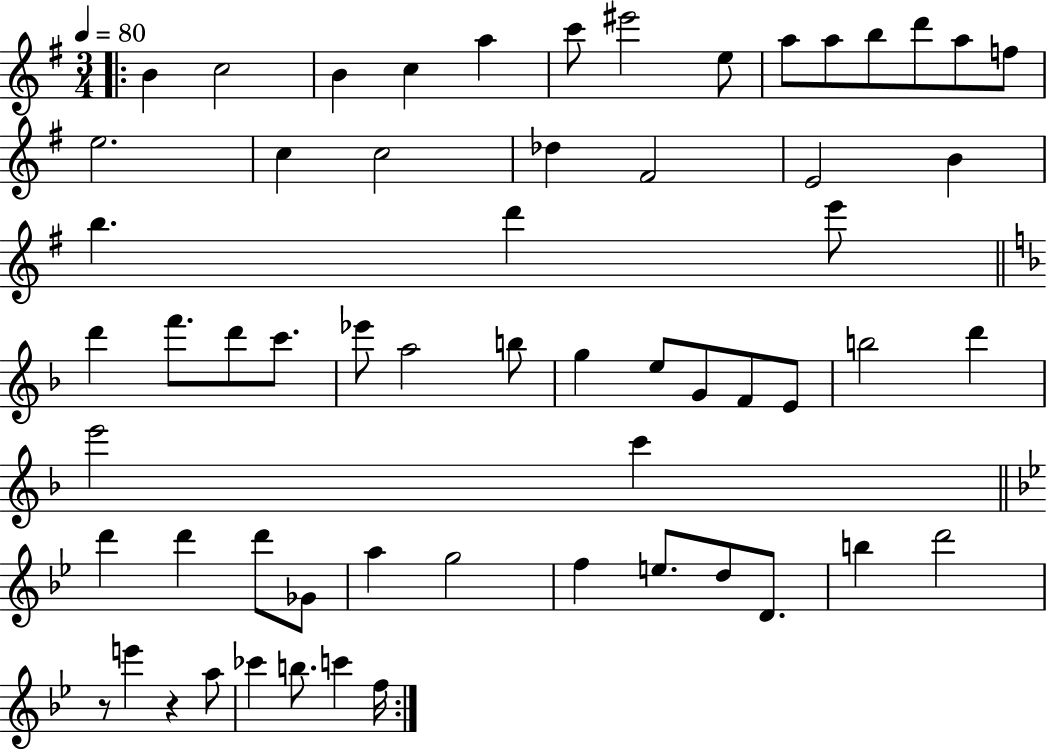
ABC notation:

X:1
T:
M:3/4
L:1/8
Q:1/4=80
K:G
|: B2 c4 | B2 c2 a2 | c' ^e'4 =e | a a b d' a =f |
e6 | c2 c4 | _d2 F4 | E4 B2 |
b3 d'2 e' ||
K:Dm
d'2 f'3/2 d' c'3/2 | _e' a4 =b | g2 e G F E | =b4 d'2 |
e'4 c'2 ||
K:Bb
d'2 d'2 d' _G | a2 g4 | f2 =e3/2 d D3/2 | =b2 d'4 |
z =e'2 z2 a | _c'2 =b3/2 =c'2 f/2 :|